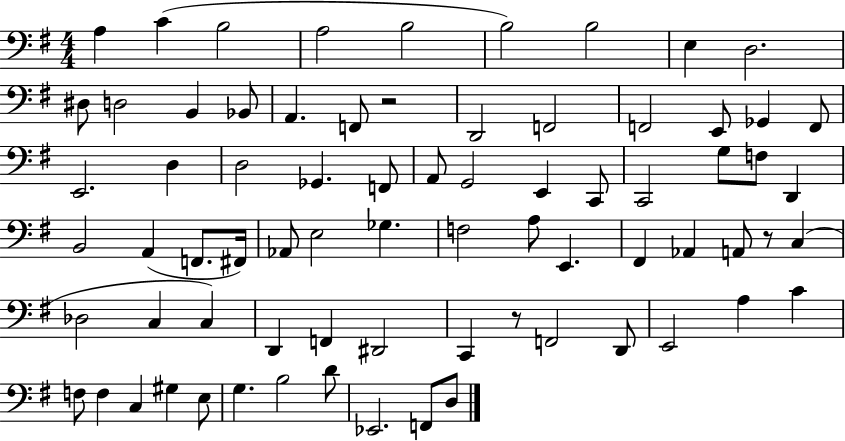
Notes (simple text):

A3/q C4/q B3/h A3/h B3/h B3/h B3/h E3/q D3/h. D#3/e D3/h B2/q Bb2/e A2/q. F2/e R/h D2/h F2/h F2/h E2/e Gb2/q F2/e E2/h. D3/q D3/h Gb2/q. F2/e A2/e G2/h E2/q C2/e C2/h G3/e F3/e D2/q B2/h A2/q F2/e. F#2/s Ab2/e E3/h Gb3/q. F3/h A3/e E2/q. F#2/q Ab2/q A2/e R/e C3/q Db3/h C3/q C3/q D2/q F2/q D#2/h C2/q R/e F2/h D2/e E2/h A3/q C4/q F3/e F3/q C3/q G#3/q E3/e G3/q. B3/h D4/e Eb2/h. F2/e D3/e